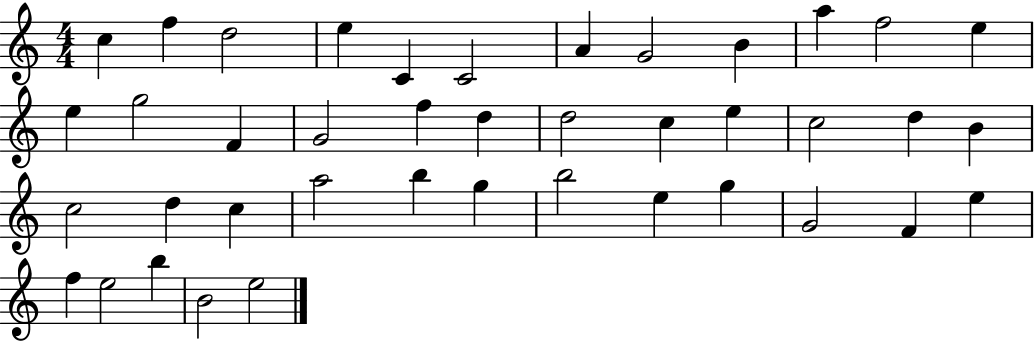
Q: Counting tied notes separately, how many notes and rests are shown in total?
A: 41